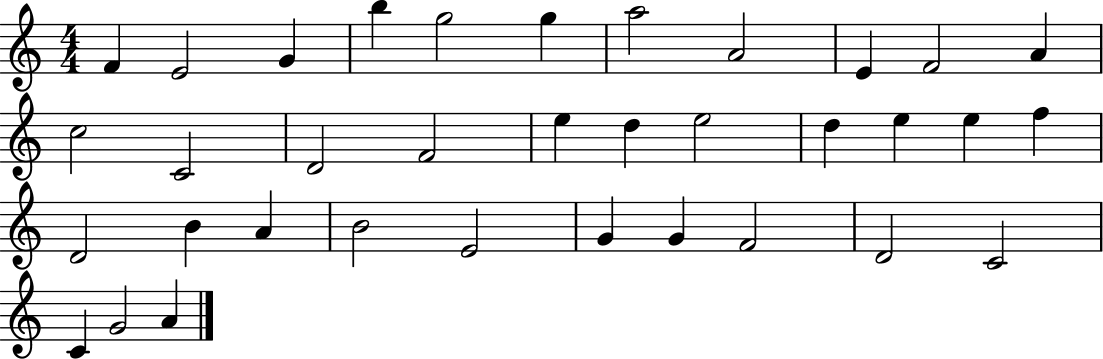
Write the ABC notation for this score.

X:1
T:
M:4/4
L:1/8
K:C
F2 E4 G2 | b2 g4 g2 | a4 A4 | E2 F4 A2 |
c4 C4 | D4 F4 | e2 d2 e4 | d2 e2 e2 f2 |
D4 B2 A2 | B4 E4 | G2 G2 F4 | D4 C4 |
C2 G4 A2 |]